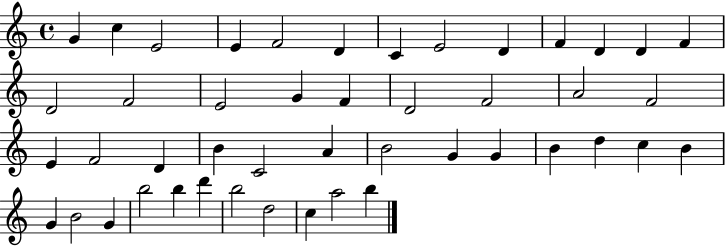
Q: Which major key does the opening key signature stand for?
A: C major